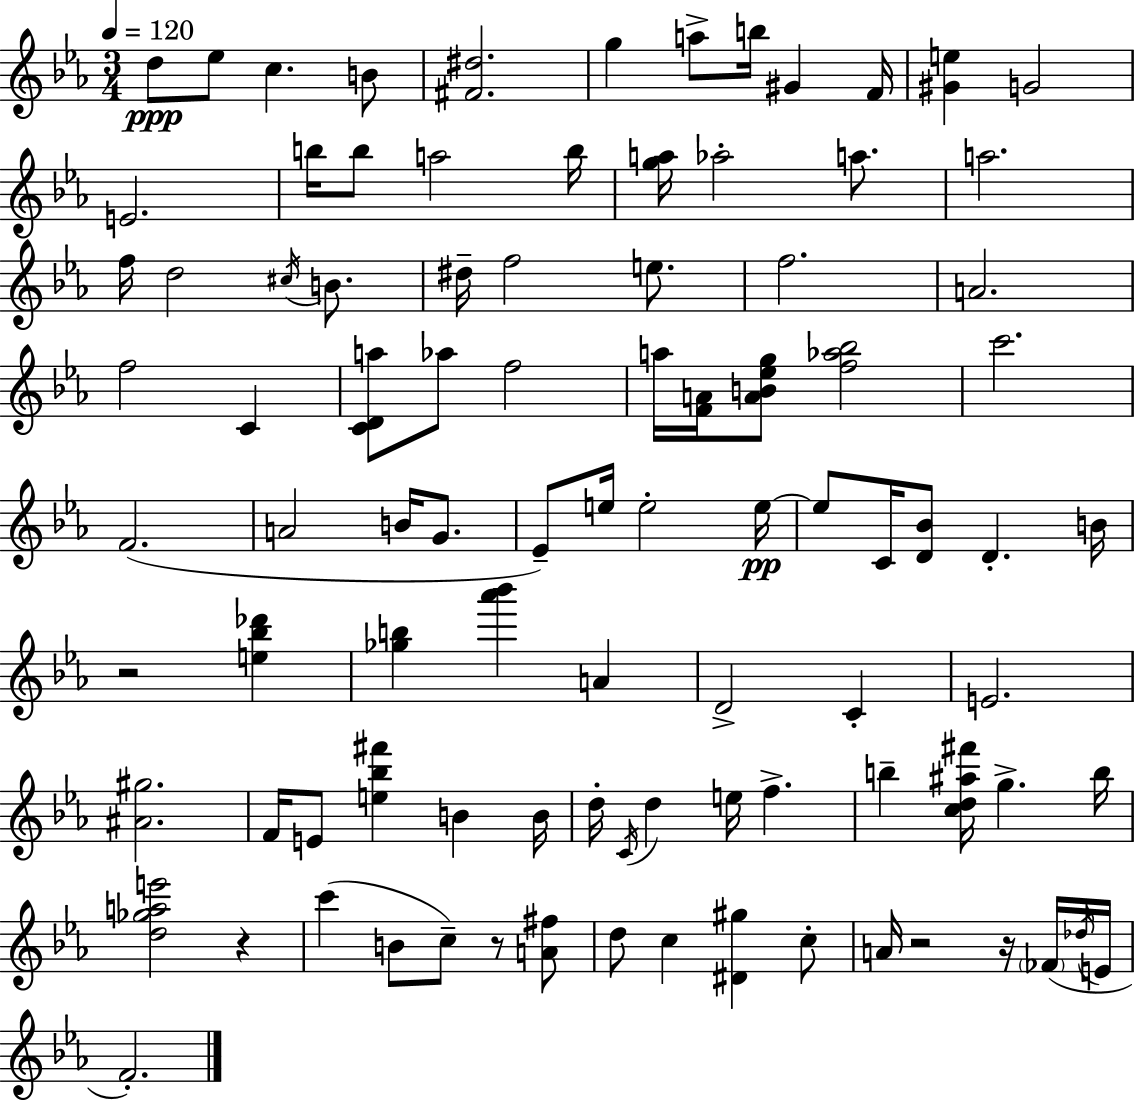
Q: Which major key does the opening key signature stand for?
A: Eb major